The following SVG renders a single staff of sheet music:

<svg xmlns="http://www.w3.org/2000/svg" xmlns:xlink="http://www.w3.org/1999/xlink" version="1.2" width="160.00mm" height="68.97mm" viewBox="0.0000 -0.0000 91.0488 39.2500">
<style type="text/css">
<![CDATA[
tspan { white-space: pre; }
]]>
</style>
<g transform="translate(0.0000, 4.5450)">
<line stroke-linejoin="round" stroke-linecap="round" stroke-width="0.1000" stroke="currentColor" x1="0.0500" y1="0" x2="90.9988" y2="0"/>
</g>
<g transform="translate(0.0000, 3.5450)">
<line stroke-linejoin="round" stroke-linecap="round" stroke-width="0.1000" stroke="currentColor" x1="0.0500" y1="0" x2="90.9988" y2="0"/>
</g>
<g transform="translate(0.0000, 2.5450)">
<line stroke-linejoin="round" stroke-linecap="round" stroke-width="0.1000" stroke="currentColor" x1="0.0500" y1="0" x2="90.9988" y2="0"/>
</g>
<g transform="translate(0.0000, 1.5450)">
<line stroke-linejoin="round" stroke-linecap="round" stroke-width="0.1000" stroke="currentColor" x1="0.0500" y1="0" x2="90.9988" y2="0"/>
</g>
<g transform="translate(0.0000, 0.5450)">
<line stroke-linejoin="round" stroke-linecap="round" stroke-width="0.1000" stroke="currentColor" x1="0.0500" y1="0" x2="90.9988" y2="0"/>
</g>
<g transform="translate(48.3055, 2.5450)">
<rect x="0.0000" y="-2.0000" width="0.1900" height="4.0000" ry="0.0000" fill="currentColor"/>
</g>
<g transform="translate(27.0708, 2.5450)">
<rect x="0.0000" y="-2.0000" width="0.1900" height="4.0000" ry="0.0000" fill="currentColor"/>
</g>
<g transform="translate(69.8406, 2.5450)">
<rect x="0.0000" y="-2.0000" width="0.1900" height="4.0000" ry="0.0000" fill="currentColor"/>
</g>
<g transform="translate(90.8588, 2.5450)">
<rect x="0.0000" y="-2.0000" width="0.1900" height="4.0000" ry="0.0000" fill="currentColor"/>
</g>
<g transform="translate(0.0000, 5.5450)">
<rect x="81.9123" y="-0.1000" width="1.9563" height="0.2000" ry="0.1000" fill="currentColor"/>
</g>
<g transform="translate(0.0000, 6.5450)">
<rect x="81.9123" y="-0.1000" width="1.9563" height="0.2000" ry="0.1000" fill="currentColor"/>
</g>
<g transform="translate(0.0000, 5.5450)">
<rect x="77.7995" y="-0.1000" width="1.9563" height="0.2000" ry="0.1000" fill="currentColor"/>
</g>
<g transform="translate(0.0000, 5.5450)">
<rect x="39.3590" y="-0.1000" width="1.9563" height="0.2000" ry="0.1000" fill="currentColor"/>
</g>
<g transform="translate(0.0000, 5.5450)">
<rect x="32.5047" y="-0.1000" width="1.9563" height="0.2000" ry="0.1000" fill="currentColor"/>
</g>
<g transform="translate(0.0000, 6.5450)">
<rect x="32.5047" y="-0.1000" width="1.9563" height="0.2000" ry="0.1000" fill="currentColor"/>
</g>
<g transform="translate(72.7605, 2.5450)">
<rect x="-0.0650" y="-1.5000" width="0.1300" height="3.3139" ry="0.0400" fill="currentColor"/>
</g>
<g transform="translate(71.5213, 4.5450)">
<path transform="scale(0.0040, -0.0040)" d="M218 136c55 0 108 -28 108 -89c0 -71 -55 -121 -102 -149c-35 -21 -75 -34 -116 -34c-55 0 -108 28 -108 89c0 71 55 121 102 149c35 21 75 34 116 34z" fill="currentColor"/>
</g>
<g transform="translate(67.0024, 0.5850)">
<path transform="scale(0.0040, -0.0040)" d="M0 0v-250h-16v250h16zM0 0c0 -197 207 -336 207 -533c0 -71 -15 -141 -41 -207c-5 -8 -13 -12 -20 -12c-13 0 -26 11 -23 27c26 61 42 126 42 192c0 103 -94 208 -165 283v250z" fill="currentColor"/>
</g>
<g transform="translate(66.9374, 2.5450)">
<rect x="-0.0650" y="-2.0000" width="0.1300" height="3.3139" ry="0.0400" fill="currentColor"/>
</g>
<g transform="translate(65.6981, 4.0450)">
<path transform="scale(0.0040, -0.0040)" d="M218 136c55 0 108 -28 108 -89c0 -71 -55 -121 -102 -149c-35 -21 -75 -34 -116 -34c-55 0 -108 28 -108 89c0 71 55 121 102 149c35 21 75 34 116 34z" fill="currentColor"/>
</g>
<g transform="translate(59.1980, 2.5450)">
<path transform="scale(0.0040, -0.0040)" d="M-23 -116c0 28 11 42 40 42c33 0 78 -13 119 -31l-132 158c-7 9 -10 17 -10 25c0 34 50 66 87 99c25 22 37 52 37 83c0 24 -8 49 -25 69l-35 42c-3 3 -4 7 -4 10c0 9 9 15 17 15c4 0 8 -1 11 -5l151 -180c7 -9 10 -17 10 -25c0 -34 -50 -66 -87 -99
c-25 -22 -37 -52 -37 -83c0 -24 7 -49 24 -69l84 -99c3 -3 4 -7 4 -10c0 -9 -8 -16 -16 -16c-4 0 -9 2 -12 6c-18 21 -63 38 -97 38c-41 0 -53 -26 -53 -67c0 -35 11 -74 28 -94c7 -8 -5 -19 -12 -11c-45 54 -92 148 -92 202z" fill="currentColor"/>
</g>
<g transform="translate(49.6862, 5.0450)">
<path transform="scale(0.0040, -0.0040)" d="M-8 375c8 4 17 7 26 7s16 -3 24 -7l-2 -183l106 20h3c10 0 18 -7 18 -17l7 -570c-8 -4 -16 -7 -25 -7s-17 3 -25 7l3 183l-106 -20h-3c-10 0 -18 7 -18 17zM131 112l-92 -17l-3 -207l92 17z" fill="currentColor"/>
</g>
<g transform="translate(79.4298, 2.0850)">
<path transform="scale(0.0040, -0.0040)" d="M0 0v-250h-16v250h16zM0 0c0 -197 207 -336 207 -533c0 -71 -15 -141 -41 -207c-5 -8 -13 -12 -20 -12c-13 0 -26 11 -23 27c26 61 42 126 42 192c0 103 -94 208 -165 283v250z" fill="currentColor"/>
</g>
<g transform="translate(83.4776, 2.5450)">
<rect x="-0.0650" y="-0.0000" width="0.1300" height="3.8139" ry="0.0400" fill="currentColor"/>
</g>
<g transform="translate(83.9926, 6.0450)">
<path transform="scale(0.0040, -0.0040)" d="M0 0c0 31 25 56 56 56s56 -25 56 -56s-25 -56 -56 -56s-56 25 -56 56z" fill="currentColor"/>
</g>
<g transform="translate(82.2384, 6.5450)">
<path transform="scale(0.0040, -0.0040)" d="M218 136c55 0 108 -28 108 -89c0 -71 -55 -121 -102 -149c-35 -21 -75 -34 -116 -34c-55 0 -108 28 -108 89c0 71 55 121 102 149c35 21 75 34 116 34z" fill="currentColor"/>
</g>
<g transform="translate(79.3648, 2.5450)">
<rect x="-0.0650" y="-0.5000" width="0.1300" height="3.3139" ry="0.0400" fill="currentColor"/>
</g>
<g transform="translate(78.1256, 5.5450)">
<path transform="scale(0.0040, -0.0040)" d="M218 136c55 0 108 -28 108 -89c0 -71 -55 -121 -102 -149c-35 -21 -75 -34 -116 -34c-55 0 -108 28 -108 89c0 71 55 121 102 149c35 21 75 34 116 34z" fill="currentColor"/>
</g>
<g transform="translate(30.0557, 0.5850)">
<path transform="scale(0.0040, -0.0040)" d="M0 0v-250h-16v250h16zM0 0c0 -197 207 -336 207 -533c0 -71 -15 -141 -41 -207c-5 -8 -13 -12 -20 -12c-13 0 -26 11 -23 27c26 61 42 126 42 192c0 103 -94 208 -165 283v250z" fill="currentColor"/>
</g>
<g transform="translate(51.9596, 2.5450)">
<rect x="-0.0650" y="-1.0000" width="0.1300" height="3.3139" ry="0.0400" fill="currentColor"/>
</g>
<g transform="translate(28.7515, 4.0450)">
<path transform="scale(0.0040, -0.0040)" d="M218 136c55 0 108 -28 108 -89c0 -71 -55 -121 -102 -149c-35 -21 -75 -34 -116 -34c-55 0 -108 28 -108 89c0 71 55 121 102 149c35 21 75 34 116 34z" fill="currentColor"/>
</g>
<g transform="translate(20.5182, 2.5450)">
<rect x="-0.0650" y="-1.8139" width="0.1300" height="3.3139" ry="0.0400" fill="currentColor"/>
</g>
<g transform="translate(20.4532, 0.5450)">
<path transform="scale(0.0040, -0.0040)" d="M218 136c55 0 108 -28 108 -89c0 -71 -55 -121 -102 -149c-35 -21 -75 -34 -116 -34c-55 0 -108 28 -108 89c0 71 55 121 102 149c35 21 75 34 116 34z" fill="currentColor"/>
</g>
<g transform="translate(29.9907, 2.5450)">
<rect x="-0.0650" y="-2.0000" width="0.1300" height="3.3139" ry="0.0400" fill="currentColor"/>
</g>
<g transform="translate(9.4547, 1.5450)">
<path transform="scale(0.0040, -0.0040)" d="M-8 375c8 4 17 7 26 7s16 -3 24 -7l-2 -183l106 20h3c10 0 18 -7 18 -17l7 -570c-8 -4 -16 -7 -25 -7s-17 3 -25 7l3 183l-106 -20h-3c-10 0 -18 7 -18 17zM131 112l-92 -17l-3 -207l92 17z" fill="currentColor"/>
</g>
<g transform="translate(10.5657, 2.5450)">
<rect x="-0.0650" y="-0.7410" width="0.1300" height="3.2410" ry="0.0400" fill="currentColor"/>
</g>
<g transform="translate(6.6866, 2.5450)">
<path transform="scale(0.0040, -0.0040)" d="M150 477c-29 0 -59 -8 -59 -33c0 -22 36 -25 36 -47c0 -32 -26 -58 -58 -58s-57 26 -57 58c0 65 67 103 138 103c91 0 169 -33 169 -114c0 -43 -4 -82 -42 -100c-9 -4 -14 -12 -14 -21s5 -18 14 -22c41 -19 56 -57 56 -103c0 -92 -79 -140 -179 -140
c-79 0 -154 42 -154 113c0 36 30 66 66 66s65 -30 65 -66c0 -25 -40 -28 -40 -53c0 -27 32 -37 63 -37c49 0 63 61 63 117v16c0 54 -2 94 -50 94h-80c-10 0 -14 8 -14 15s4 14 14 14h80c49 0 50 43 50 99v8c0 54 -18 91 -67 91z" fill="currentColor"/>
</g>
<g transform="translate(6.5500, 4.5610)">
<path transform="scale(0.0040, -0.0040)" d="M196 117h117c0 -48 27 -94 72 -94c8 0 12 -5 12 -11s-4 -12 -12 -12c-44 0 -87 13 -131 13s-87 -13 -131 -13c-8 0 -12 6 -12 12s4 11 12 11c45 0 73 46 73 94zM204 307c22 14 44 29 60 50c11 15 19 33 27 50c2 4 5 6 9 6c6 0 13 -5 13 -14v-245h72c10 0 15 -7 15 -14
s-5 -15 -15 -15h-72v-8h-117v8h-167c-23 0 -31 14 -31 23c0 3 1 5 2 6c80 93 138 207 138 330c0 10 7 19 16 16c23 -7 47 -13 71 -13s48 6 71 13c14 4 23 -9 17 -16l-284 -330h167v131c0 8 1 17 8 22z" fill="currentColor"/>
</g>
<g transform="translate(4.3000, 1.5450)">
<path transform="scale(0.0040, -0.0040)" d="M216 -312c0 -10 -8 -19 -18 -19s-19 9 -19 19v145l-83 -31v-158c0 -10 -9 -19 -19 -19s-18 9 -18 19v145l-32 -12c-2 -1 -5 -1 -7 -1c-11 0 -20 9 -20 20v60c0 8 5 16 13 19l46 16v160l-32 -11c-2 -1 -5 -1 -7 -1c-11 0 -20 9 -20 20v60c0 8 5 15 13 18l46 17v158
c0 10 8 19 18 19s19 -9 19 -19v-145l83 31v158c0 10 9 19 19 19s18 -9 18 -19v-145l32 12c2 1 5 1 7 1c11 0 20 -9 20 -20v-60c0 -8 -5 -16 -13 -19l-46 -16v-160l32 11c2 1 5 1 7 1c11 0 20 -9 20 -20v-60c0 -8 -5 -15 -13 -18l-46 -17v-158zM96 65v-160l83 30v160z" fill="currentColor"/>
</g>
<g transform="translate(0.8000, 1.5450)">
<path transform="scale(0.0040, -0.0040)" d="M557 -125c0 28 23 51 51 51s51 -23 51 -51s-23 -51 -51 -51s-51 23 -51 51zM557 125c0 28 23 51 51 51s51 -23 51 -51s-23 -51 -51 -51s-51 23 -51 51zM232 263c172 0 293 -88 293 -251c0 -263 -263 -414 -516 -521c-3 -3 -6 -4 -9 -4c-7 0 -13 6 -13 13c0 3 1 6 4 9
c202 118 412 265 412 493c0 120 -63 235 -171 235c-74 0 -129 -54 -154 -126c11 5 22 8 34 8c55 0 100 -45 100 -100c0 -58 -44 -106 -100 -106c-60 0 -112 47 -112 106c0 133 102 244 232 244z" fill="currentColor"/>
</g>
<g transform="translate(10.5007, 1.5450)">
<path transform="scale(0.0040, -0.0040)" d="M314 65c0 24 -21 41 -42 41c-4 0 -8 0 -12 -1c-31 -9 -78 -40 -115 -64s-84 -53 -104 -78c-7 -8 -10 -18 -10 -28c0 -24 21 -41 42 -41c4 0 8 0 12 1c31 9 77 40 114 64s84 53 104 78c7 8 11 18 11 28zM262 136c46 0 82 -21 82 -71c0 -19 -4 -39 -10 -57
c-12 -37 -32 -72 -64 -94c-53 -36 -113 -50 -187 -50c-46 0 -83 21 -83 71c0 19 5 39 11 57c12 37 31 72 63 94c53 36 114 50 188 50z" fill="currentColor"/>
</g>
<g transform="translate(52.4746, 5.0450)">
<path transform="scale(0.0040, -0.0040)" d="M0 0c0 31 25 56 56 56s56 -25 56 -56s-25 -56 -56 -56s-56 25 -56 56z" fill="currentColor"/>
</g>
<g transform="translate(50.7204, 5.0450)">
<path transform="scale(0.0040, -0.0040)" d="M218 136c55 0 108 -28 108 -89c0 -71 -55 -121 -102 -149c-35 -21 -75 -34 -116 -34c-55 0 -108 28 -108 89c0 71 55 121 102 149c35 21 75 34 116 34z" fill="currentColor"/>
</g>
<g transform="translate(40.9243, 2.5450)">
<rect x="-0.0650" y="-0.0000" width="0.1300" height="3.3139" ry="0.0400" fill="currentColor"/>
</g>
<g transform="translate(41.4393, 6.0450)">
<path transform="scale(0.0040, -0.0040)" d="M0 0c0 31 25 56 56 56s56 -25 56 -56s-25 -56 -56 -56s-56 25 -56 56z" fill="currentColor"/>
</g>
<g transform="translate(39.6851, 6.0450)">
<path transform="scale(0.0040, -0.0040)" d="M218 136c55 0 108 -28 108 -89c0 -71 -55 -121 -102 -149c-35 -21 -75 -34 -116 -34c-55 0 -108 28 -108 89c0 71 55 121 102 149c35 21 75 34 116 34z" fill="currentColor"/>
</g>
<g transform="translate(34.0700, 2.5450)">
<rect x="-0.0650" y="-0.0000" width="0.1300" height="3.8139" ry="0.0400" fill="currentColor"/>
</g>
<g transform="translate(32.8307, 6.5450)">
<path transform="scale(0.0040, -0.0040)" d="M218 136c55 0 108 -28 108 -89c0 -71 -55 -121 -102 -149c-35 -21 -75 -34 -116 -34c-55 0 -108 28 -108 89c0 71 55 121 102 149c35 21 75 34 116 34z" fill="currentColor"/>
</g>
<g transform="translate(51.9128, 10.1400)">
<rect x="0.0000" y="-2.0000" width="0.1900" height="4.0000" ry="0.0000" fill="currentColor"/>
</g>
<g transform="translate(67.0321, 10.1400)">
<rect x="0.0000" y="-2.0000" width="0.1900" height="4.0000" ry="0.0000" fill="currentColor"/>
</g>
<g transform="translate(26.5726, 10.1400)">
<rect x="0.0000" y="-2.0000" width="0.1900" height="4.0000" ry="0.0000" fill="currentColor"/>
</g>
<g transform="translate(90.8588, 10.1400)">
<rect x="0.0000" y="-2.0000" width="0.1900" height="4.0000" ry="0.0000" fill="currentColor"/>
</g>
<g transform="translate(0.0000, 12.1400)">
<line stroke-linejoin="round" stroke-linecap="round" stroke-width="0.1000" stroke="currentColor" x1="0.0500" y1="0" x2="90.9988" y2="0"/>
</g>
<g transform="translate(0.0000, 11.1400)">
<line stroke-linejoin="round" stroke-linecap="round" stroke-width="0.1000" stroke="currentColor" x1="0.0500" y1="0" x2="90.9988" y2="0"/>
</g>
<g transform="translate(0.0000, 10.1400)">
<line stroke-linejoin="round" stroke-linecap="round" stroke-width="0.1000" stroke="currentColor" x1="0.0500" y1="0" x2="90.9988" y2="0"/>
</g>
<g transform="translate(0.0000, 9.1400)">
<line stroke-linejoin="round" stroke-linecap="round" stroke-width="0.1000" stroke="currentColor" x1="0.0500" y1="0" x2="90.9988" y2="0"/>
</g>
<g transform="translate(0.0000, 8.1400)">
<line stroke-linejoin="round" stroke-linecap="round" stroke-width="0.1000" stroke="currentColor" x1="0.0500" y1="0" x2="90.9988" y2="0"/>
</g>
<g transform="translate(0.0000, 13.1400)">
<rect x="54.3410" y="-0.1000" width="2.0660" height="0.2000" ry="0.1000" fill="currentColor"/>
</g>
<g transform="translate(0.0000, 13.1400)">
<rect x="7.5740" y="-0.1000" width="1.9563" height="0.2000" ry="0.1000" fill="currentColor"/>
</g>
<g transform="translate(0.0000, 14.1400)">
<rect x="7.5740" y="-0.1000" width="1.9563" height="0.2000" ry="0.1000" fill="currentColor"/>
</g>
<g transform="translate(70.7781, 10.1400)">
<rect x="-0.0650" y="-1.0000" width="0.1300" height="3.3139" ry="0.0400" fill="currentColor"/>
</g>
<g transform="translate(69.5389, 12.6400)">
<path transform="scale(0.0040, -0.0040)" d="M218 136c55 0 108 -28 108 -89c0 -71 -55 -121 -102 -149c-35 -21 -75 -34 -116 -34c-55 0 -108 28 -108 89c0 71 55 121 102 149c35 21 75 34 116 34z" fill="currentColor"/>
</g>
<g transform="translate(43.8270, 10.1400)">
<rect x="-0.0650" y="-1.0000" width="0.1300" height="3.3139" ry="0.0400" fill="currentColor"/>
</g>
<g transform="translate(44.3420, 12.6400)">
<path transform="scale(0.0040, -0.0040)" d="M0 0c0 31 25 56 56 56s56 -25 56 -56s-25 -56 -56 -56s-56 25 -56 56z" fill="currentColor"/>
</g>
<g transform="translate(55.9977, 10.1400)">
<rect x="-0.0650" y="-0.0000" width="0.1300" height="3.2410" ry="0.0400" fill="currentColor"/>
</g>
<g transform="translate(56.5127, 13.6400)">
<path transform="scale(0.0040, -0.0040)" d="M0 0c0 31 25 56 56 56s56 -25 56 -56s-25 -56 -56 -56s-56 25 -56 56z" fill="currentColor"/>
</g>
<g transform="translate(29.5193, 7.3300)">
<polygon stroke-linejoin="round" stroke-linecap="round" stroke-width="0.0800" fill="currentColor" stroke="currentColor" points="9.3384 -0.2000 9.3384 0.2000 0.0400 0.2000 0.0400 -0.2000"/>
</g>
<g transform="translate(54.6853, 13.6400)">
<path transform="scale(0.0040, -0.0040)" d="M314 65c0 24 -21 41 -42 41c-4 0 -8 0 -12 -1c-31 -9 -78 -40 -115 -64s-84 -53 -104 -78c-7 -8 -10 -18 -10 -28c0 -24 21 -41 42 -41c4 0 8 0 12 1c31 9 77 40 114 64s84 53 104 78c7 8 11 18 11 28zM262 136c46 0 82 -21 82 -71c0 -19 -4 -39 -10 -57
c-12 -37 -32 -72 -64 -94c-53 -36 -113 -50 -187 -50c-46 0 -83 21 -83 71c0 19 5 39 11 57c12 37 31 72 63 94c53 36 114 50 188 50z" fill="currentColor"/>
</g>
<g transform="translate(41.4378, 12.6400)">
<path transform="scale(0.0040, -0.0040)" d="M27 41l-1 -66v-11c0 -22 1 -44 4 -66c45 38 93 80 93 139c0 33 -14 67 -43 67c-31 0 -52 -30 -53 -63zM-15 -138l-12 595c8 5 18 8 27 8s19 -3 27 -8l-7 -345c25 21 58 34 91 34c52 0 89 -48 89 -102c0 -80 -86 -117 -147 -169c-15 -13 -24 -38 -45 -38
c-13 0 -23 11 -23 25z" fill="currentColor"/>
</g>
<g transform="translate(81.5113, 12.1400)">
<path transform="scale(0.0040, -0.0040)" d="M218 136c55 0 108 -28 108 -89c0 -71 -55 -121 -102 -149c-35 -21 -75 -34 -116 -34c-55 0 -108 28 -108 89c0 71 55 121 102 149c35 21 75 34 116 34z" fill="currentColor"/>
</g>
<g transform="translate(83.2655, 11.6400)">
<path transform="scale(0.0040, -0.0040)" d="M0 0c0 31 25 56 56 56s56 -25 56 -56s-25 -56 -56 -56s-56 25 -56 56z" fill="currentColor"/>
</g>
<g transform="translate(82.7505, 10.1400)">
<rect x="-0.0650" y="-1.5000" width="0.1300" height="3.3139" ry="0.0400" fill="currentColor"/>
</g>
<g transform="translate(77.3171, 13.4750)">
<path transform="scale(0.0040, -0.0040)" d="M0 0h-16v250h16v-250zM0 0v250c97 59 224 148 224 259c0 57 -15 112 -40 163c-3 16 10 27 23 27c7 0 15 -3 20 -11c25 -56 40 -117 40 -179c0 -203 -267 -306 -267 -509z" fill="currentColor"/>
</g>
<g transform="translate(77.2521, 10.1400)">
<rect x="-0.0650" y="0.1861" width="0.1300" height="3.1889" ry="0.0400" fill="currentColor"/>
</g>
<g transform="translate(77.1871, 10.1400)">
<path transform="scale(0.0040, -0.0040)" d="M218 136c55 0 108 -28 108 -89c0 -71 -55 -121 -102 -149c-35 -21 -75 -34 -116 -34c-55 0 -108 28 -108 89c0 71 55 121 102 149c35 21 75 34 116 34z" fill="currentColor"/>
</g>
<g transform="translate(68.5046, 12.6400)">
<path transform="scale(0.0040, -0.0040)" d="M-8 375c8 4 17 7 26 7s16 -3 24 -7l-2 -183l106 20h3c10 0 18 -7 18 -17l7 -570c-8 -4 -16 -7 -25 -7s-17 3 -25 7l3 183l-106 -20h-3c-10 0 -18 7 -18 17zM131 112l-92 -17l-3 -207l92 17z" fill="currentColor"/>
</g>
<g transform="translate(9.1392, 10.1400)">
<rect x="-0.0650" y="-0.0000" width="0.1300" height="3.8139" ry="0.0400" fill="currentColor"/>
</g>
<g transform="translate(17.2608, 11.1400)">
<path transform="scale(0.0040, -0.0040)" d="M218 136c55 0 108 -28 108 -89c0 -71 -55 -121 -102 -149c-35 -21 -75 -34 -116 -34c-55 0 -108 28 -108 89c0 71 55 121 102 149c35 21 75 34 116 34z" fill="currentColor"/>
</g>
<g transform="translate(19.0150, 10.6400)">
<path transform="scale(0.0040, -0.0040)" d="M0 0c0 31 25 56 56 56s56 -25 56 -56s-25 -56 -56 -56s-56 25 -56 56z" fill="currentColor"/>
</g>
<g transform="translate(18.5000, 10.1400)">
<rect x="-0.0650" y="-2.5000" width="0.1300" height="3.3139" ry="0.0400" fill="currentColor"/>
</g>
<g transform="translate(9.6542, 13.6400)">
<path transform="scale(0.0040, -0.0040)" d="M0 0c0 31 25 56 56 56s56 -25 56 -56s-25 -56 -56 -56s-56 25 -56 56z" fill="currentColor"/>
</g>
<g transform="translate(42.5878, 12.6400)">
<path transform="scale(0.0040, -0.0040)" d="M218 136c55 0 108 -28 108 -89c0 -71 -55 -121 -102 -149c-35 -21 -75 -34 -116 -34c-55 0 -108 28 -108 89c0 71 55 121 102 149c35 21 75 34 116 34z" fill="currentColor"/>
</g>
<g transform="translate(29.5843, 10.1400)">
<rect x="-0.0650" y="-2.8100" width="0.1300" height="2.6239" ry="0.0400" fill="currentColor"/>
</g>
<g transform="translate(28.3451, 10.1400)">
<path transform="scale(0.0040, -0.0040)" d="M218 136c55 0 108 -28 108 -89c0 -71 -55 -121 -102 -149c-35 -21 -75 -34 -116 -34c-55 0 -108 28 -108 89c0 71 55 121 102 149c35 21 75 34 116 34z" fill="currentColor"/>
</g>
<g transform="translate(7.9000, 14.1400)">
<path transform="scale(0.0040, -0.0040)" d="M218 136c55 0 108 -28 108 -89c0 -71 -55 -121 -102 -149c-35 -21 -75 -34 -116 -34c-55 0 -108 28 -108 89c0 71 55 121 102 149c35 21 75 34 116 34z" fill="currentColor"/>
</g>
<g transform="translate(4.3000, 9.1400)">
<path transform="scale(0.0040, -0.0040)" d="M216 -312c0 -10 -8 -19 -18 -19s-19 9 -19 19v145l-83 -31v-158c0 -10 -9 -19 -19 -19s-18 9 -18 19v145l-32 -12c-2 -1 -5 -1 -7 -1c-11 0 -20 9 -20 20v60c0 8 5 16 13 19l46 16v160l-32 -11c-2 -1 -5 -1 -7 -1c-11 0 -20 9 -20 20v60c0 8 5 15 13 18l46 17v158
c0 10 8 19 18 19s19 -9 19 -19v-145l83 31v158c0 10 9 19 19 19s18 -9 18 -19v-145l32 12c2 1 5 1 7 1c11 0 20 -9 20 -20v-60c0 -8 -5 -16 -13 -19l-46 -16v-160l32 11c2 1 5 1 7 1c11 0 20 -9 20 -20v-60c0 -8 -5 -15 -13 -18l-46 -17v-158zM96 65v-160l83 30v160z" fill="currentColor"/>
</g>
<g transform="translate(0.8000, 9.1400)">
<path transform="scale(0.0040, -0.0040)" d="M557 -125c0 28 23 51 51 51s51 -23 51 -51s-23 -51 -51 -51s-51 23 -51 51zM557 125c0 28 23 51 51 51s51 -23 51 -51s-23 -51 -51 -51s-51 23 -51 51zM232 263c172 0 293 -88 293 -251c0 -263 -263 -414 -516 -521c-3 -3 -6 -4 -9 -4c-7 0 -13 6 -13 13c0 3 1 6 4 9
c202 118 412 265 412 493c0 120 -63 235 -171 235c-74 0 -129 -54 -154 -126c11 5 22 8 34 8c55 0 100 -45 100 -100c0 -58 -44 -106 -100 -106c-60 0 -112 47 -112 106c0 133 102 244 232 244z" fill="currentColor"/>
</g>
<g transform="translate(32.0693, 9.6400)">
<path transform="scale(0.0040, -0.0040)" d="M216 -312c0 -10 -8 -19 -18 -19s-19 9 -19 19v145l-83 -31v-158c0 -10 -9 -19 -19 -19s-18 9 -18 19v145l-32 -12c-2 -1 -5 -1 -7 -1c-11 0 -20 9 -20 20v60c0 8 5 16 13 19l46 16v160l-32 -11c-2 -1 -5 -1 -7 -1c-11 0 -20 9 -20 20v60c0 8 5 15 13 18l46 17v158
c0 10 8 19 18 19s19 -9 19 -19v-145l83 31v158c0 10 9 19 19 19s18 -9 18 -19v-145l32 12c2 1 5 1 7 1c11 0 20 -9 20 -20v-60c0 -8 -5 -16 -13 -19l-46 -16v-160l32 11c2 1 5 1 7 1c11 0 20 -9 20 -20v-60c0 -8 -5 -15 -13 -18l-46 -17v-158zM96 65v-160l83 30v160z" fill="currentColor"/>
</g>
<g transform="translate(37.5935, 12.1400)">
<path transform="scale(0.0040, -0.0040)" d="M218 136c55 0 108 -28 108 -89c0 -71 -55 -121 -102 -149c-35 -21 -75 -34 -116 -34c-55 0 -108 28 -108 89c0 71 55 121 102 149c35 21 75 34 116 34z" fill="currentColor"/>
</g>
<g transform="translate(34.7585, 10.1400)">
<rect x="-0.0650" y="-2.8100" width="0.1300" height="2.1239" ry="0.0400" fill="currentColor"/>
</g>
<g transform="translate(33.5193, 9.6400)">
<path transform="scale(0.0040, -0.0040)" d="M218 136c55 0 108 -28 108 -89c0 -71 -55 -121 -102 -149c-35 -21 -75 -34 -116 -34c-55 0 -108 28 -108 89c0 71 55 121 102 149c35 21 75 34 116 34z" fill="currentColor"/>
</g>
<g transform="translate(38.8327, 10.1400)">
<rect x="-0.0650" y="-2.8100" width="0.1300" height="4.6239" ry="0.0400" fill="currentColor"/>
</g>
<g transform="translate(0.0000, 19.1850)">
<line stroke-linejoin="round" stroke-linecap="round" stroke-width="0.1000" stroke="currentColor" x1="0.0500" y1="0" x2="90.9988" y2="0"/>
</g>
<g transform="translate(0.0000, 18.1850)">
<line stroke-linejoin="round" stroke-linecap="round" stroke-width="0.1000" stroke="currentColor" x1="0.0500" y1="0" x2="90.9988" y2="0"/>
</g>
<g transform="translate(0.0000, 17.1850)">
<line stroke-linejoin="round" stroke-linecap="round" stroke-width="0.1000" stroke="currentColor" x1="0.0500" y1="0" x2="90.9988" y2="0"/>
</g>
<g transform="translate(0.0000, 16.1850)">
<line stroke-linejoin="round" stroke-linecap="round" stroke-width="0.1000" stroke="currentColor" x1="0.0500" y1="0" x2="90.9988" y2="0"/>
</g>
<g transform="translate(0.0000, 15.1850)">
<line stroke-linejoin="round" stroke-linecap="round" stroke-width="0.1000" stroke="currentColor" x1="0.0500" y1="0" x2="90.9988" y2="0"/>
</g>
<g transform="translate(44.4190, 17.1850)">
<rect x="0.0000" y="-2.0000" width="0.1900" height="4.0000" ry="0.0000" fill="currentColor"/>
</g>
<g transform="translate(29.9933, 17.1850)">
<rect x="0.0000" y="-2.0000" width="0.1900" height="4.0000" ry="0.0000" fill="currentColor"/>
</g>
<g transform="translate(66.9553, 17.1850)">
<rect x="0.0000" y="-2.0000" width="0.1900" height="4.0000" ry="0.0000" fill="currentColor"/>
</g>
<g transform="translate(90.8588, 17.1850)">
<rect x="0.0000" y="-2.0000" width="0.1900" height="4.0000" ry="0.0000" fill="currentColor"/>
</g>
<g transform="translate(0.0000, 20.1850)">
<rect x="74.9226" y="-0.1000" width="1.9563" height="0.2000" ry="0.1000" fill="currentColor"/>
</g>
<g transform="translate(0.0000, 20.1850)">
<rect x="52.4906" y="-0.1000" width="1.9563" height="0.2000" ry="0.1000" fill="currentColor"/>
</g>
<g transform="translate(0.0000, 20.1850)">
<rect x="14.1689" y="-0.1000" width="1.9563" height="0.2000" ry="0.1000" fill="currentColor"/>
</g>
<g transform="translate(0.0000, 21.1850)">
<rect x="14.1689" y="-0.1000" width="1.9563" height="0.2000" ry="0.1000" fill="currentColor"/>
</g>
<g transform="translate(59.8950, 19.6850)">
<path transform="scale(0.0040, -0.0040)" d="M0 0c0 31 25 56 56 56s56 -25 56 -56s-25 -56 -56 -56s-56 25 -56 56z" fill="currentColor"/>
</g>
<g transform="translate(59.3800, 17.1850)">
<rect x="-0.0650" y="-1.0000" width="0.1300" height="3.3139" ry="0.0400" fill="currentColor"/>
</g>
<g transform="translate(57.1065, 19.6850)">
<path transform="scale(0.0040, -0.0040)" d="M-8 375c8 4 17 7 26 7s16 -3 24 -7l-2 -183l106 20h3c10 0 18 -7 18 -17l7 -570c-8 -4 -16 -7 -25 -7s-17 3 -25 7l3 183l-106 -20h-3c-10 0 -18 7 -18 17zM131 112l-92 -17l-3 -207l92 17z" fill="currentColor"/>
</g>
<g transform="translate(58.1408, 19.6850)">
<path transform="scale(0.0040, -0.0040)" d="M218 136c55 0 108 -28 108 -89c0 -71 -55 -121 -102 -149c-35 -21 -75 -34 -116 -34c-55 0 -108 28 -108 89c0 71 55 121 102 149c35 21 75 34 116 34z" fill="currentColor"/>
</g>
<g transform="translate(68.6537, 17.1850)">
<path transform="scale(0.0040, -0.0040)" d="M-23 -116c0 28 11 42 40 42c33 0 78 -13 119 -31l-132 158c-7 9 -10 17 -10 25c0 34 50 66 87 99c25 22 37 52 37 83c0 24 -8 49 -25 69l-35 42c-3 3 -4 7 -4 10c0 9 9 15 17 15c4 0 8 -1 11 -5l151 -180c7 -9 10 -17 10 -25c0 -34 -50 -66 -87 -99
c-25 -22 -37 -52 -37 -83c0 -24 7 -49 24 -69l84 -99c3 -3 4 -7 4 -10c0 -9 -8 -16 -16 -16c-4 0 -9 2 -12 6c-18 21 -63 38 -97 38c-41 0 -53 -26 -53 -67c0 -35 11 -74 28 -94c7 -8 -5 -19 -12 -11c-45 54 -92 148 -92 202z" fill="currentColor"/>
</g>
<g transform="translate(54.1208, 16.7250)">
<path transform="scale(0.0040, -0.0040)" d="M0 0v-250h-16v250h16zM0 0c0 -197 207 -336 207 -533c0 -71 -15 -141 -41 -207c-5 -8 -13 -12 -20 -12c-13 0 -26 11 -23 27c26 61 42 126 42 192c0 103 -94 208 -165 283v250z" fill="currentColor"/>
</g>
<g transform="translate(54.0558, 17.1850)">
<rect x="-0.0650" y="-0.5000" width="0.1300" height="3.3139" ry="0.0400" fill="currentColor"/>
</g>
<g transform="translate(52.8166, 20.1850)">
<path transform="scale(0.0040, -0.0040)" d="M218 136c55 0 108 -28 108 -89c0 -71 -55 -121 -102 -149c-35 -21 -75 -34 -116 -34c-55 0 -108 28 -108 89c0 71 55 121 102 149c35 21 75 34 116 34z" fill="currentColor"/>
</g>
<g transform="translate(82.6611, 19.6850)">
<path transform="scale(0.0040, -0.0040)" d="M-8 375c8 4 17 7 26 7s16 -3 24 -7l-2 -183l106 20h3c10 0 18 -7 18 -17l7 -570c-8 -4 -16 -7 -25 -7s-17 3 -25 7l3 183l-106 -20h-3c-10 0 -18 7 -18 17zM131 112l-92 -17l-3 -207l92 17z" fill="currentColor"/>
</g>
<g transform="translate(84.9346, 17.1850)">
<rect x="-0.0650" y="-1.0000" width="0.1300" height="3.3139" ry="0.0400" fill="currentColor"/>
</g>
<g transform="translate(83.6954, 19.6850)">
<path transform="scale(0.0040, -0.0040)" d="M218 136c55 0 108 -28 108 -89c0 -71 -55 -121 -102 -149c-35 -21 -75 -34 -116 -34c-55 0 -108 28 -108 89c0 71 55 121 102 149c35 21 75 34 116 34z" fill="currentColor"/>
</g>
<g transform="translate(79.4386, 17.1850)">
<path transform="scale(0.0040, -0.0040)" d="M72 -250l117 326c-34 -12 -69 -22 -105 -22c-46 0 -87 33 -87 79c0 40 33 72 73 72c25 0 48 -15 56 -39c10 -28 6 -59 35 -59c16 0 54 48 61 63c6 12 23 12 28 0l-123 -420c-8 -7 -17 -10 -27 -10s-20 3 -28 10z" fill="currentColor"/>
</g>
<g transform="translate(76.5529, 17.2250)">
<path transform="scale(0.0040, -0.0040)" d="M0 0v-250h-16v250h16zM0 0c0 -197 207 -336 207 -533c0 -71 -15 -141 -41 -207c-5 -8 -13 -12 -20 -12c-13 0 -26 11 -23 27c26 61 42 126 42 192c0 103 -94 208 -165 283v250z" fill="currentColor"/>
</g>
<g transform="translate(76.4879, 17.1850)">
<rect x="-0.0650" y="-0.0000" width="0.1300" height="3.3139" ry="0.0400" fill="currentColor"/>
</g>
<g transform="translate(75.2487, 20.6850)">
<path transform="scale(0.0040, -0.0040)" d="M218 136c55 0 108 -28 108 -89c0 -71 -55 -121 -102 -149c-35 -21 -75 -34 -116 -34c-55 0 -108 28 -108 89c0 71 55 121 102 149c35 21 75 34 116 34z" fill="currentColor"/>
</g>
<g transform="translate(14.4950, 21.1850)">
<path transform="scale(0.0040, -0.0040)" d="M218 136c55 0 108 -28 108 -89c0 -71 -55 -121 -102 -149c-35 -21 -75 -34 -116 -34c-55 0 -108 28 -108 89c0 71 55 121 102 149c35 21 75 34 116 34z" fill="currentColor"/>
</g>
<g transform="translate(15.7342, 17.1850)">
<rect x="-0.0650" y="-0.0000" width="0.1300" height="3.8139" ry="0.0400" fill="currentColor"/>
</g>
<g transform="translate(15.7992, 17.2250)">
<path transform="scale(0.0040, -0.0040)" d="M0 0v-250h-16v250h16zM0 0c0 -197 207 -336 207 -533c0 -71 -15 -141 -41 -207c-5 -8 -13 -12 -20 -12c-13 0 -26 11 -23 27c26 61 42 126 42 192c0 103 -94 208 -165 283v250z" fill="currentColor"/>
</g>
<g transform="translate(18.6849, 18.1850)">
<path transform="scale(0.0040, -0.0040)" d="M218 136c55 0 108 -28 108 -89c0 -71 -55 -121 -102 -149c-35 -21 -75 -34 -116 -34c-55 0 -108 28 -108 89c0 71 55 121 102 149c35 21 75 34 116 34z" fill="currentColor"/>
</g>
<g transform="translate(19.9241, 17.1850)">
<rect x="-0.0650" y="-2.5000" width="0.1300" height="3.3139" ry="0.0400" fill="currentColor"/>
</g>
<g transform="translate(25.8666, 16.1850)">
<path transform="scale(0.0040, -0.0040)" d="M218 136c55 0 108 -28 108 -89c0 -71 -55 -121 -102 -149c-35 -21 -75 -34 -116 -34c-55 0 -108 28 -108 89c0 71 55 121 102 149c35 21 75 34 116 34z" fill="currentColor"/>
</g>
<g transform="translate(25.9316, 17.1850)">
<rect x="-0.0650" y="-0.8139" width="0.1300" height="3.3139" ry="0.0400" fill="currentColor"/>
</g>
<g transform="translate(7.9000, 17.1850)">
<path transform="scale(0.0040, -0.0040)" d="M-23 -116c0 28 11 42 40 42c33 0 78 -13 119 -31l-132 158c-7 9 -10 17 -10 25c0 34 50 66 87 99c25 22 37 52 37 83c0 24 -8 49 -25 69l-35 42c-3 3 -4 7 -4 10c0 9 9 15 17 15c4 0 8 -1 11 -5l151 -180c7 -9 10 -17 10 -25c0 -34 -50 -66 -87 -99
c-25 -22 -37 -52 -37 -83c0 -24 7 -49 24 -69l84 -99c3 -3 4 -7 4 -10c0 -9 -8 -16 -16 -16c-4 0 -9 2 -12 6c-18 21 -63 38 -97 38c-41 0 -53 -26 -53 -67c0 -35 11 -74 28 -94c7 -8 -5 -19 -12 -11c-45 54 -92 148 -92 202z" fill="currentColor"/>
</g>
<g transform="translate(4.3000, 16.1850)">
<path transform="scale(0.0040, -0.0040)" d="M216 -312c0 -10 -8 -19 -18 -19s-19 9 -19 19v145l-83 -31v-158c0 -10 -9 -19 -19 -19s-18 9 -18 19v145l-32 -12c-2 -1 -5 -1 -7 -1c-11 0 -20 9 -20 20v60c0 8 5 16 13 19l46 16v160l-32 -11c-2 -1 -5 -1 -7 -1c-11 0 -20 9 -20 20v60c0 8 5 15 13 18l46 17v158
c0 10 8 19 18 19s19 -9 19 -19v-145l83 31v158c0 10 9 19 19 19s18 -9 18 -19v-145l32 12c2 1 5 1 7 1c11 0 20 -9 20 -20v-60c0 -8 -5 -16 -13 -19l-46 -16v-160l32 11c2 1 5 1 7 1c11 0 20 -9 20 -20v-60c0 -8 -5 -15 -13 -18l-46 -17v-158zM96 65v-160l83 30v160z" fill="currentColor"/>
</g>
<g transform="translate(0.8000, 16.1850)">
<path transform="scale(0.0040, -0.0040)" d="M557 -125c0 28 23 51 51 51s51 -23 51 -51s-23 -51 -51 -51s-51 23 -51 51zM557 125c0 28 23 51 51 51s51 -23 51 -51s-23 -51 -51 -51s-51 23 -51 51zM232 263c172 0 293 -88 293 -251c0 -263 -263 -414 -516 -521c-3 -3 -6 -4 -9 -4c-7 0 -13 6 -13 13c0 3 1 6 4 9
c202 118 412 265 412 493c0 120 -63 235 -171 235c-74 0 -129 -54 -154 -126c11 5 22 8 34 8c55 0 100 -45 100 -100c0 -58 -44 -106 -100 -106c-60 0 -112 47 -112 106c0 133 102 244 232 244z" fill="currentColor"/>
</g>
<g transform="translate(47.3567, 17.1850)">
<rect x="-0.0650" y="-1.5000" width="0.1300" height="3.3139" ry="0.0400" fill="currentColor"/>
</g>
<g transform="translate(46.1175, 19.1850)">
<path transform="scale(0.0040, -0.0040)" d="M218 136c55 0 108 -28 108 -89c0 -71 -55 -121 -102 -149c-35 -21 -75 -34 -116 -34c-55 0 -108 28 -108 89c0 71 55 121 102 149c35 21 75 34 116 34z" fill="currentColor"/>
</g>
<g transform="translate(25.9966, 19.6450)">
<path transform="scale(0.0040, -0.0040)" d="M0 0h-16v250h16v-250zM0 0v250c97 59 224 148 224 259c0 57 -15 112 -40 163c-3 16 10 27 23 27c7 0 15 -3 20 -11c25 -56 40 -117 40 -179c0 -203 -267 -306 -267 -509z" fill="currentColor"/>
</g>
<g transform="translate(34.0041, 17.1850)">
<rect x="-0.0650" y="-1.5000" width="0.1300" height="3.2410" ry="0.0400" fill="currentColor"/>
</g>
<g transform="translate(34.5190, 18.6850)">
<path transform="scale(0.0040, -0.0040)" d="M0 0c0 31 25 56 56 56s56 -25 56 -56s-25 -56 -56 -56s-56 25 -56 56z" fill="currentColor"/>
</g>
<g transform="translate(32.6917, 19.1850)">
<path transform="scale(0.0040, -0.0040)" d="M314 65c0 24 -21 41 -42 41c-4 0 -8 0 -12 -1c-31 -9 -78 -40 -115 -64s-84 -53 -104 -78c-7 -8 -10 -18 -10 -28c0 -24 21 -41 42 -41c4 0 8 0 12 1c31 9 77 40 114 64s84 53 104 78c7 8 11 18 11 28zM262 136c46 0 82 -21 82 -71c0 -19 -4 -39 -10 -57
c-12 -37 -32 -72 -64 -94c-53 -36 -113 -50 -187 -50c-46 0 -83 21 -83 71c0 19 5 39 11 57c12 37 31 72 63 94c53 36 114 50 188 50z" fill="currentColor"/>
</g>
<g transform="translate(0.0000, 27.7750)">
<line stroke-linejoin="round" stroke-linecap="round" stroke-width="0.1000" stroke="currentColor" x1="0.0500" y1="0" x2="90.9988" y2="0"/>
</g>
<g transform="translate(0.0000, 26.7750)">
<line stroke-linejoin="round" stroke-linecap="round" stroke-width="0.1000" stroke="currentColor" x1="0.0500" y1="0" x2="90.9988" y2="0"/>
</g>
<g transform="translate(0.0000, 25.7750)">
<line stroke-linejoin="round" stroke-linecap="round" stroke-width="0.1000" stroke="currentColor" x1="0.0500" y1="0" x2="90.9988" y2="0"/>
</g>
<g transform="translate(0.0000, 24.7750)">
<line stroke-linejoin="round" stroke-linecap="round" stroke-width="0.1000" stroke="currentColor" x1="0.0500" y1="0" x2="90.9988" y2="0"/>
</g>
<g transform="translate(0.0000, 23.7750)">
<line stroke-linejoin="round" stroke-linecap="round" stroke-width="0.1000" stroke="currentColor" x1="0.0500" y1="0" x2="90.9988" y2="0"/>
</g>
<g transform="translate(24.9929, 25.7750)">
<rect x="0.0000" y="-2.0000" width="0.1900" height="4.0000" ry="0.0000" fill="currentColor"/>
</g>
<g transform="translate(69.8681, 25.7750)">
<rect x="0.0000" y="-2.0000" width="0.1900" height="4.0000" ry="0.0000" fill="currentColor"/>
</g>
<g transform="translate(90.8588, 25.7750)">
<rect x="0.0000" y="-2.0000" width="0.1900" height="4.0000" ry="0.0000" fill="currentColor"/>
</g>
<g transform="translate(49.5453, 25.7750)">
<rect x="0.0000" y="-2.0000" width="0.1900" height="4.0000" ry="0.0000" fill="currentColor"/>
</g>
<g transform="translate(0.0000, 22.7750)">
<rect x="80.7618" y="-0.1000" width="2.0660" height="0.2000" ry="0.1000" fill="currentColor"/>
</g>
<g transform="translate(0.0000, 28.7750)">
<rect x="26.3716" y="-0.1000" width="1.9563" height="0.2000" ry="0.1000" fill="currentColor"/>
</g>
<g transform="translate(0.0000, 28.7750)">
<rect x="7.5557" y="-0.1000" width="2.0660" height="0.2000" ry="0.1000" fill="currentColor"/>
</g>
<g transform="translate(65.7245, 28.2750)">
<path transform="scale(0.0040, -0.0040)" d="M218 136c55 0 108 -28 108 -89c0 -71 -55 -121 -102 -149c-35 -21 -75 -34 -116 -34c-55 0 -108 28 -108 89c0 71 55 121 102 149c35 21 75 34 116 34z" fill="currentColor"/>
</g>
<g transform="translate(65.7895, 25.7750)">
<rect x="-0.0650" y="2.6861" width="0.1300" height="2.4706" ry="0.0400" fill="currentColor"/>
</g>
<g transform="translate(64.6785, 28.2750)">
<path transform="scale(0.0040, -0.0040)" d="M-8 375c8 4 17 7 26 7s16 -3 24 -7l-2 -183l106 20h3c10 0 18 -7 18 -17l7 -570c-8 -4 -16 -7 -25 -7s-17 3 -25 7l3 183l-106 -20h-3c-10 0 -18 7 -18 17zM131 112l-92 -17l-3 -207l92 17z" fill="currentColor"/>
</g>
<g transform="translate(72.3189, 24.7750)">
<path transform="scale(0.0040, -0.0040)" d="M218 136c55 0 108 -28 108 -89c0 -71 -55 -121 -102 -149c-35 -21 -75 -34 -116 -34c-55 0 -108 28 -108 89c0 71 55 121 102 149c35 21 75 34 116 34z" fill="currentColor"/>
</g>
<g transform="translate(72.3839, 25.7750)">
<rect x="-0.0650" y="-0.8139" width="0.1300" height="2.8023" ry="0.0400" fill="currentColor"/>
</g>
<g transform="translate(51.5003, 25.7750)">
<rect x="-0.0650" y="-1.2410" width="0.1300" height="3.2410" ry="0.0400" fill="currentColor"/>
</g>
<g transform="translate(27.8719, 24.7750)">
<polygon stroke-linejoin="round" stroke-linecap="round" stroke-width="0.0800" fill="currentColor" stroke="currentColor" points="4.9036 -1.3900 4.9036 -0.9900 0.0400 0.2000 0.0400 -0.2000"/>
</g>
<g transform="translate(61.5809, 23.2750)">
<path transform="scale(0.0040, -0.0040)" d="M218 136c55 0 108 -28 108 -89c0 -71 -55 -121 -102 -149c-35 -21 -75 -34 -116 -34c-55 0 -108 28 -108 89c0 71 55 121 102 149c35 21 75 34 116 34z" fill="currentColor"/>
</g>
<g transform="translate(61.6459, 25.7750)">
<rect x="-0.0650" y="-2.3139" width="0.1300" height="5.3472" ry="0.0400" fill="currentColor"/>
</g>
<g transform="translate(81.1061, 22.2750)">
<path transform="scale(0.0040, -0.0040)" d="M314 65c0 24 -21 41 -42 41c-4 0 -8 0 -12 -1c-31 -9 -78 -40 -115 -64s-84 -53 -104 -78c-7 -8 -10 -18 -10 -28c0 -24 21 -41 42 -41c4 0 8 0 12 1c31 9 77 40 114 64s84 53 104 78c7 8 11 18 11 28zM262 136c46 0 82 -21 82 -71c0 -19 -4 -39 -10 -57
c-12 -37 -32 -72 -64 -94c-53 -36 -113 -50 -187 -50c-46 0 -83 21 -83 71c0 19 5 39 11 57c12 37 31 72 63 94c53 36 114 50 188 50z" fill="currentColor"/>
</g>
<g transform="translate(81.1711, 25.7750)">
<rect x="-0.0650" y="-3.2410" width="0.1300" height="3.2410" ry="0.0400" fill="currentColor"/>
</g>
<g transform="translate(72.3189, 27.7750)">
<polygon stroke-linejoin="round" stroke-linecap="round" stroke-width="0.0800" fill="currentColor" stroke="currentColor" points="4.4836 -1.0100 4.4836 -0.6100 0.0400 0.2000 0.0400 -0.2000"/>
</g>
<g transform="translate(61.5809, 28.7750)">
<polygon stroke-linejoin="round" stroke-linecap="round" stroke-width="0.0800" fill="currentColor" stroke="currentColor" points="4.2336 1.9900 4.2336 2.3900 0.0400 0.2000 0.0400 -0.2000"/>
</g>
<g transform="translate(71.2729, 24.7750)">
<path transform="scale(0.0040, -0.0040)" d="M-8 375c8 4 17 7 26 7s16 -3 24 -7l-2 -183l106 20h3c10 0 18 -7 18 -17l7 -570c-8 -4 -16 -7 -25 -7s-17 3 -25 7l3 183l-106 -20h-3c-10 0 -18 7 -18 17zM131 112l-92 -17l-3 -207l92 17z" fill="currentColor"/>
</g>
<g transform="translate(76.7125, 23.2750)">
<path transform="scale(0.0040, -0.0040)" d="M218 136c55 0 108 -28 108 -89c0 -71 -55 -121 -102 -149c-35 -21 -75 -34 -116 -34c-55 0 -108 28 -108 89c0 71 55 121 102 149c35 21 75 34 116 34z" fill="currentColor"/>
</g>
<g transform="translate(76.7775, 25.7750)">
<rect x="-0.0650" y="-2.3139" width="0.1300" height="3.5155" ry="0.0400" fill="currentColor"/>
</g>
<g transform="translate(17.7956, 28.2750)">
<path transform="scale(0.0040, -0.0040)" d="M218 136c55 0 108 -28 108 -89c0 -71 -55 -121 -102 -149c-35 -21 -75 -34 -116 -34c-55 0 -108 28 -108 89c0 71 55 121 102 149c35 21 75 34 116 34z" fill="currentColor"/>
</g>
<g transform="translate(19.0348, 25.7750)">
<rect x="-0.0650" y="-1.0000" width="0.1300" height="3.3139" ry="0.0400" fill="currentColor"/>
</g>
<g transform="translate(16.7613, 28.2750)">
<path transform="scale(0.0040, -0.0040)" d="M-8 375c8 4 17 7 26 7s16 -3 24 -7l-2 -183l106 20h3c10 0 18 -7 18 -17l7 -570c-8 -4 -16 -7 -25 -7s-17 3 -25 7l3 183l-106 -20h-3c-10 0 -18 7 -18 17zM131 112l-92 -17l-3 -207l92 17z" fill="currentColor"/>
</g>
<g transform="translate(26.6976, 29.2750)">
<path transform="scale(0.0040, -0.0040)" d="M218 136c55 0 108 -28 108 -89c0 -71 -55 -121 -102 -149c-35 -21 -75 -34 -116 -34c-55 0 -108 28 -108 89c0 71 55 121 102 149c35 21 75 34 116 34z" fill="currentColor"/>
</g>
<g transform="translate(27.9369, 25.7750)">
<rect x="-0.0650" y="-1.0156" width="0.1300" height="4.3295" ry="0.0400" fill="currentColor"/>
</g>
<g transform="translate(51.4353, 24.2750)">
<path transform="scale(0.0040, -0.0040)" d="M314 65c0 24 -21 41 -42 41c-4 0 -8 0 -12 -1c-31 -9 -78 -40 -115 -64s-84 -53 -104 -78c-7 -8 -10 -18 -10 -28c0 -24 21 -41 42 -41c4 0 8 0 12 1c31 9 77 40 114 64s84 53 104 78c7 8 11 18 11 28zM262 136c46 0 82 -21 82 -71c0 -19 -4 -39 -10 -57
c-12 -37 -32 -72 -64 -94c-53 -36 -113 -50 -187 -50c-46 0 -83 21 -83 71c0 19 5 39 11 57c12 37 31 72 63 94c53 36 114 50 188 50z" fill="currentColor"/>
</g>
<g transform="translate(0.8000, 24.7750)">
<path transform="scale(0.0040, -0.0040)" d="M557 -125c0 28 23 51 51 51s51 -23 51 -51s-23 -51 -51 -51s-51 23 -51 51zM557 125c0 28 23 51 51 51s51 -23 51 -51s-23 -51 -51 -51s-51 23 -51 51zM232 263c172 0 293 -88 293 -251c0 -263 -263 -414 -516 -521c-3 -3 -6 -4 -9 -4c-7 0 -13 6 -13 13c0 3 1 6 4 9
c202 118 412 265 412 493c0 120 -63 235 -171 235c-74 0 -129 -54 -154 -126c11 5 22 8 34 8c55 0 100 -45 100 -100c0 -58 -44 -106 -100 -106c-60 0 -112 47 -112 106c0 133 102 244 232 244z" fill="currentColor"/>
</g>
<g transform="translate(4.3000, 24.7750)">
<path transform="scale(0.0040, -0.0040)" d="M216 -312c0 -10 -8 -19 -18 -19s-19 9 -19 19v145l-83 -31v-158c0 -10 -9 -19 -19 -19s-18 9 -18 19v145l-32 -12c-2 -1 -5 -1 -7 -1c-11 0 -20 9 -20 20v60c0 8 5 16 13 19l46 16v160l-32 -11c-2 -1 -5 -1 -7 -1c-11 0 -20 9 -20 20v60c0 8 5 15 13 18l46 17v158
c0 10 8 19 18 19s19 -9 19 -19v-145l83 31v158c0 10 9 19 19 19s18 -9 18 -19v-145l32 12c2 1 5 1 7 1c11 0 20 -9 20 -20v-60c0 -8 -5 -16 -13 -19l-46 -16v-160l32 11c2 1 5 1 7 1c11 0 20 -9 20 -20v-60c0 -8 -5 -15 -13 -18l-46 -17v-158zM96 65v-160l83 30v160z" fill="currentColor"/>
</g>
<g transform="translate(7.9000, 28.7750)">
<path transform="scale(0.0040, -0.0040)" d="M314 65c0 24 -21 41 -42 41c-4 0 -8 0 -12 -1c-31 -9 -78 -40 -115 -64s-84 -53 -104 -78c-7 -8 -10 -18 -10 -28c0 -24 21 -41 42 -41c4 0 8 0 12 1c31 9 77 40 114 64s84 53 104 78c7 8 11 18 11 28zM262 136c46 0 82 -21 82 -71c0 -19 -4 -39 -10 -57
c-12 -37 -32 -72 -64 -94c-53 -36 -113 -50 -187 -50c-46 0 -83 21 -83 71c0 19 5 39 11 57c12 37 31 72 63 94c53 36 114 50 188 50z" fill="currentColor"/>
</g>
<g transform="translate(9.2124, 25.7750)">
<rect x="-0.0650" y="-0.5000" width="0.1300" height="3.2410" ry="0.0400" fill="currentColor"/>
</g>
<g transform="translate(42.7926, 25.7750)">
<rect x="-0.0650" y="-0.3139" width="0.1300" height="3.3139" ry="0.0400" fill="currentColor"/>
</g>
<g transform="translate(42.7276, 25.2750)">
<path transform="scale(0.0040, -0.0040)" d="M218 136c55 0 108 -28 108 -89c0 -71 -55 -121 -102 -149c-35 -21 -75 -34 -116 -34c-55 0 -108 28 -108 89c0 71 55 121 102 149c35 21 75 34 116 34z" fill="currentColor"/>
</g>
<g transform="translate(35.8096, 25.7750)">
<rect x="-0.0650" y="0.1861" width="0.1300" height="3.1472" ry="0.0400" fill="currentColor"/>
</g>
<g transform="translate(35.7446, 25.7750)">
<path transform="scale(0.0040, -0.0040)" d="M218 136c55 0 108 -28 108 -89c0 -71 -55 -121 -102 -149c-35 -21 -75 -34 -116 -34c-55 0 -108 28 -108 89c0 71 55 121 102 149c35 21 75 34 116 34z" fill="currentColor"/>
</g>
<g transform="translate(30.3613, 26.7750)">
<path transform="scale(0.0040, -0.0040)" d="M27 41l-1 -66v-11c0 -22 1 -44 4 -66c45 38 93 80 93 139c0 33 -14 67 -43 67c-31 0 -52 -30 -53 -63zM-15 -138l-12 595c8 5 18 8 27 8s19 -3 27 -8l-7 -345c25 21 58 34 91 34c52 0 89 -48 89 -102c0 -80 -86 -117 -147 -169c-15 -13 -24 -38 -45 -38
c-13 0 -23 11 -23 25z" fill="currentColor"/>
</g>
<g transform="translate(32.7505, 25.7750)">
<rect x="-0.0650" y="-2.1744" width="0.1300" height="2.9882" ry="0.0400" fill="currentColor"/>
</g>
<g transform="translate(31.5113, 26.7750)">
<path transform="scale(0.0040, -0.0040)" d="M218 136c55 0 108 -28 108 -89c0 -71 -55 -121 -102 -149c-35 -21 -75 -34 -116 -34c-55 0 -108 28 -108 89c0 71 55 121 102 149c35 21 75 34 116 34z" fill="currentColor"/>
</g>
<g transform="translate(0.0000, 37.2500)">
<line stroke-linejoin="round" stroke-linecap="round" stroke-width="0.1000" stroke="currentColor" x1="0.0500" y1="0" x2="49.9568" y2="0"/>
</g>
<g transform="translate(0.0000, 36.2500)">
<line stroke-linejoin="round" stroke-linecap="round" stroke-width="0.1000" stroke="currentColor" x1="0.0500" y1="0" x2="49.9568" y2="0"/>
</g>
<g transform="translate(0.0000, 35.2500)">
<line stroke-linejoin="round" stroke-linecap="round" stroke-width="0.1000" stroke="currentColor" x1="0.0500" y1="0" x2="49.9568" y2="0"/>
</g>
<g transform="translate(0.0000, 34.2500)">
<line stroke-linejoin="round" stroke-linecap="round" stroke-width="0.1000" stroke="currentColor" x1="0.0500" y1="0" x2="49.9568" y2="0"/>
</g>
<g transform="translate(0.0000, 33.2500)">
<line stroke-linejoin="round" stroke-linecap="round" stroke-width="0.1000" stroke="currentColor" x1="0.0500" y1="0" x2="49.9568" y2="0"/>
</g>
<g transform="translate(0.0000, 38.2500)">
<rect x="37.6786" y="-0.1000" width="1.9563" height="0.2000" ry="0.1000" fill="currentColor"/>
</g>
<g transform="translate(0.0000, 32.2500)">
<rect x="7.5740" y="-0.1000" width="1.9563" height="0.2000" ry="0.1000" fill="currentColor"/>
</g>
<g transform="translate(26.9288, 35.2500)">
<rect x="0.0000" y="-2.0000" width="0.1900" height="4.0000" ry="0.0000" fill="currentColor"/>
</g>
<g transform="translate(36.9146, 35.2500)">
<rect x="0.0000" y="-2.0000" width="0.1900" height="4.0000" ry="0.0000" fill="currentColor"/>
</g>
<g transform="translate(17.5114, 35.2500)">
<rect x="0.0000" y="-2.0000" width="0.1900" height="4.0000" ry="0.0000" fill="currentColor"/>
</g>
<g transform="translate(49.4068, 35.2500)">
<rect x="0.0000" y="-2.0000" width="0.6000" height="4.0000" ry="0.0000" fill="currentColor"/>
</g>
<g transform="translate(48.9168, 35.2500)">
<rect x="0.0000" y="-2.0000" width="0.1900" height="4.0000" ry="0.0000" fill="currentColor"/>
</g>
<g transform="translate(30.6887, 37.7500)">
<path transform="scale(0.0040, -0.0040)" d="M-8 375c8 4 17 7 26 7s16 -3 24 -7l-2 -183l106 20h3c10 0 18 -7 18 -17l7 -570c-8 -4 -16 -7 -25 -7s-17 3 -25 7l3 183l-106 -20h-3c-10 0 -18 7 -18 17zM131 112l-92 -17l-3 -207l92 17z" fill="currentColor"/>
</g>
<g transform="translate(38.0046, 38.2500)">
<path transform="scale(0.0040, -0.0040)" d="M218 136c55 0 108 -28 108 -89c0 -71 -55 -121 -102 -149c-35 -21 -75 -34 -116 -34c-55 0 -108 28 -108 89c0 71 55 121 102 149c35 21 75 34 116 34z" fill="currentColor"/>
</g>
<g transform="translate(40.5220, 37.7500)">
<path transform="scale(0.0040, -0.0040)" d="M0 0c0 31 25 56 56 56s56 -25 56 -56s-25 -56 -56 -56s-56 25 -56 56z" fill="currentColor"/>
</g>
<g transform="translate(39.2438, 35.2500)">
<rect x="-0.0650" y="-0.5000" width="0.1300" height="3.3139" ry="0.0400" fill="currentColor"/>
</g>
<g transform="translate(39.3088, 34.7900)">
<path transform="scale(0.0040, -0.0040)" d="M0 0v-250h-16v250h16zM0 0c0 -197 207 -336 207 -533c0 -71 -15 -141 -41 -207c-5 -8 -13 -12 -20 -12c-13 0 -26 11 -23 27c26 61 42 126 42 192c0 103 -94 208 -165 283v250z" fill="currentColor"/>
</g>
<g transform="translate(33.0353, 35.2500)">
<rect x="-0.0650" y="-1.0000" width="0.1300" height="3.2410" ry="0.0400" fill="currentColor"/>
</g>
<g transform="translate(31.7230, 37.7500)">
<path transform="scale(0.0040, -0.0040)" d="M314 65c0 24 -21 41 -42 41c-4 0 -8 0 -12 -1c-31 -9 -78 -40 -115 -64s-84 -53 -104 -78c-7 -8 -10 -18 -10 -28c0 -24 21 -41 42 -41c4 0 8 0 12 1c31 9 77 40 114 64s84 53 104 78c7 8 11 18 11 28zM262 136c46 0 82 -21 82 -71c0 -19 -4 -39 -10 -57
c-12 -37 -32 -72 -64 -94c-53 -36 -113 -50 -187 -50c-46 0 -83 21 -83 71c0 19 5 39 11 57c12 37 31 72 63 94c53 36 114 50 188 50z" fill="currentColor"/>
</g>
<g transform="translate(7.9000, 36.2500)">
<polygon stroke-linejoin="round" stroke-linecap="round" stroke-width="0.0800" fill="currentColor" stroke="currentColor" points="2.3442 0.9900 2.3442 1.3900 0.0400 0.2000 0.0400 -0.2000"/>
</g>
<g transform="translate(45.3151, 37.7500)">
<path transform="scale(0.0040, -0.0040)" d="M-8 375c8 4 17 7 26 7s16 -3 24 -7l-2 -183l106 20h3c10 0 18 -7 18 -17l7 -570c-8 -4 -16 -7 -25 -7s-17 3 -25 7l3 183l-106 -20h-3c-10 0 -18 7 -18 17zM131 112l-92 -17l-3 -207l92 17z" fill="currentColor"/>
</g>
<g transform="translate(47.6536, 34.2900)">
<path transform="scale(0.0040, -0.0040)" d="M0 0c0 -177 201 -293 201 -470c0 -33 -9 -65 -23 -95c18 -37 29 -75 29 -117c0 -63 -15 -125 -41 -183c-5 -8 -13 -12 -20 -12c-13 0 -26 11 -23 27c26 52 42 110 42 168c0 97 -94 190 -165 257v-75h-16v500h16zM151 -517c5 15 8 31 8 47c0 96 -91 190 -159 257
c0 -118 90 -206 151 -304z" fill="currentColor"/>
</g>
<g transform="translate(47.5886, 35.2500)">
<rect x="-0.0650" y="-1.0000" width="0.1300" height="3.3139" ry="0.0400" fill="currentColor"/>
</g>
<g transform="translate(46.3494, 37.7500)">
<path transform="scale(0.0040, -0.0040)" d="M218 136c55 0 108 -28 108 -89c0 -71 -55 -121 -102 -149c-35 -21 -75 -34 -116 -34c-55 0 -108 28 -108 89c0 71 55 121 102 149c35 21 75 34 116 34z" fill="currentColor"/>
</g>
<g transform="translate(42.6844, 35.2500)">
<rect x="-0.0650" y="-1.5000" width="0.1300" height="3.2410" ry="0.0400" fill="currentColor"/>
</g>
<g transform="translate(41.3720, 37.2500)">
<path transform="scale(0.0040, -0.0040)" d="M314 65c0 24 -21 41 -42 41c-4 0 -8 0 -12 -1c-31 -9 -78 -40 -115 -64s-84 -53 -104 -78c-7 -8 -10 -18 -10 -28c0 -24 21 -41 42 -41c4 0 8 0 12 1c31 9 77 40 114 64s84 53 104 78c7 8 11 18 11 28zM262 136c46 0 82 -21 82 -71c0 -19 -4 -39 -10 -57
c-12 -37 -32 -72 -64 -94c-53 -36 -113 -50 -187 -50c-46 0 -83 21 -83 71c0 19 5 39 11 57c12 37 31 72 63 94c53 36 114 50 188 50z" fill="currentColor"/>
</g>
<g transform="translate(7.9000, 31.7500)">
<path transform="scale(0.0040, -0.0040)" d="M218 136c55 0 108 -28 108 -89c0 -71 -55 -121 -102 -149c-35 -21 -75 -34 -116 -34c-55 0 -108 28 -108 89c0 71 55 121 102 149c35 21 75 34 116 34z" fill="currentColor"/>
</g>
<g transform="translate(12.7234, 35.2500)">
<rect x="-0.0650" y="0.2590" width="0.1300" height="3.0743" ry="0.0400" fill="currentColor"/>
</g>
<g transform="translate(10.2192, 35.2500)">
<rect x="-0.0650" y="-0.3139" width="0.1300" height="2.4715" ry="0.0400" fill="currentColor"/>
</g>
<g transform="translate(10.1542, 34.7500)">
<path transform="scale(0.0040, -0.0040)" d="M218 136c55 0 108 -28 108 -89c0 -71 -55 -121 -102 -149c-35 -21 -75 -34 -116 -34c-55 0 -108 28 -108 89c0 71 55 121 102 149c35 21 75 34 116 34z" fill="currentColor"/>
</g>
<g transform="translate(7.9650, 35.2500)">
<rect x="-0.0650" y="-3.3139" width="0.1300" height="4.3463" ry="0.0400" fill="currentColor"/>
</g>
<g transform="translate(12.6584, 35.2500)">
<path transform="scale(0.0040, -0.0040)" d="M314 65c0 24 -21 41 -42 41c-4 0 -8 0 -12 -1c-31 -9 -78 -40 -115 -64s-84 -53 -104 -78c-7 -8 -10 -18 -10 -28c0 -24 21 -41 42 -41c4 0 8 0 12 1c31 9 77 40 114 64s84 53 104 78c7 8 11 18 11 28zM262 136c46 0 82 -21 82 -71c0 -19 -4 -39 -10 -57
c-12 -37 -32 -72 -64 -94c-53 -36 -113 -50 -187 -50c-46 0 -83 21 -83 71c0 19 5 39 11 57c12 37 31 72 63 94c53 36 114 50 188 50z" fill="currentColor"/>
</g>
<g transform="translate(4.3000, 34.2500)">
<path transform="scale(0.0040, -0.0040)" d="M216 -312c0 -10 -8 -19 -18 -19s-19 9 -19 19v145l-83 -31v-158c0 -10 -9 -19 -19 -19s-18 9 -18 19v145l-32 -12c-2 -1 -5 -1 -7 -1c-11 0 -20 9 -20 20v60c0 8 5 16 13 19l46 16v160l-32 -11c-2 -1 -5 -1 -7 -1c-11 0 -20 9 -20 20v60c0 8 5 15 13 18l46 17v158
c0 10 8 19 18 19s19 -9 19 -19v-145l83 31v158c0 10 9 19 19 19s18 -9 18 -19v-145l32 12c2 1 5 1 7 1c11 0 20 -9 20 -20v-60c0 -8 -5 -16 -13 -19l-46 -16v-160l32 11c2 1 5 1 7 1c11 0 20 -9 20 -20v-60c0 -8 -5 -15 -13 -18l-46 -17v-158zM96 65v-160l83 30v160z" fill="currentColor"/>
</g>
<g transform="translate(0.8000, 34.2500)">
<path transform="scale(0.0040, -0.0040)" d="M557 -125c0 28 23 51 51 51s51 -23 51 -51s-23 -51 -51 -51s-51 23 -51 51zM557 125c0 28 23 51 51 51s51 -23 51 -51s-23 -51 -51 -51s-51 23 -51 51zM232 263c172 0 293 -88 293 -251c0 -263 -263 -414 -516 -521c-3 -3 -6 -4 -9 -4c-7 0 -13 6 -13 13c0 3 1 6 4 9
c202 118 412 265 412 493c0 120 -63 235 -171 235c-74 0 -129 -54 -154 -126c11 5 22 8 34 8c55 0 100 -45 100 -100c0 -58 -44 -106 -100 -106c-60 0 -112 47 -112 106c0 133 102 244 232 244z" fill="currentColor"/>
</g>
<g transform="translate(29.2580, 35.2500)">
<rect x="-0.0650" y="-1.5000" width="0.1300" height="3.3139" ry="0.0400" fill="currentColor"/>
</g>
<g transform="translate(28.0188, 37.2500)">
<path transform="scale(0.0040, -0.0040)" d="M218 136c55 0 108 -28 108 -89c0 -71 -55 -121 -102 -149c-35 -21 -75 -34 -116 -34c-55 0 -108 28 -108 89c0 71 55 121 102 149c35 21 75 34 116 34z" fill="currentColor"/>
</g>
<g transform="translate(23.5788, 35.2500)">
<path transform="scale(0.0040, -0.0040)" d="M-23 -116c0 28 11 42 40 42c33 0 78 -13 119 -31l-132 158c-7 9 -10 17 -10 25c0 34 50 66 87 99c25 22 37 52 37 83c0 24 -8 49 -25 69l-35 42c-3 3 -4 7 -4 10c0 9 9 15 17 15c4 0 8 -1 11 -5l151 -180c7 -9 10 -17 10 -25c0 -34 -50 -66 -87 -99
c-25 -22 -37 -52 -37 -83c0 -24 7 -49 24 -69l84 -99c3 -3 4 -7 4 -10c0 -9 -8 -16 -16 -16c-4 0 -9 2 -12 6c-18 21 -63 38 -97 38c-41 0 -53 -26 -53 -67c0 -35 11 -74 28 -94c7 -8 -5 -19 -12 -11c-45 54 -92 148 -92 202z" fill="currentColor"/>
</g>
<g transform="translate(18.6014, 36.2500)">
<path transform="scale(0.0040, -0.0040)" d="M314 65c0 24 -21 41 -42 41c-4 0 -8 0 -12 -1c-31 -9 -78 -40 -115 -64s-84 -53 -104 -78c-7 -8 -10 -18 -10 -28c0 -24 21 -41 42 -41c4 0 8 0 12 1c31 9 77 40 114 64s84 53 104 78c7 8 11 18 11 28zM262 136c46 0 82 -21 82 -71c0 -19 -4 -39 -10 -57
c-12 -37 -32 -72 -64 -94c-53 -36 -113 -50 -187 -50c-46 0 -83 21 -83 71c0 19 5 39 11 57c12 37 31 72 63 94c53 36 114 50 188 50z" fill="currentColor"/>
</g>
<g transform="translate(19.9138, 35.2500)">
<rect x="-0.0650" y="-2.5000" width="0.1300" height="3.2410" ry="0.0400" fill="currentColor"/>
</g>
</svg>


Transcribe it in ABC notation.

X:1
T:
M:3/4
L:1/8
K:G clef=bass
=F,4 A,2 | A,, C,,2 D,,3 | =F,,3 z2 A,, | G,,2 E,, C,,3 |
C,,3 B,,3 | D, ^E, G,, _F,,3 | D,,6 | =F,,2 D, G,,3 |
z2 C,, B,,2 F, | G,,6 | G,,2 E,, =F,,3 | z2 D,, z =F,,2 |
E,,4 =F,,2 | D,, _B,, D,2 E,2 | G,4 B, =F,, | =F, B, D4 |
D E, D,4 | B,,4 z2 | G,,2 =F,,4 | E,,3/2 G,,4 =F,,/2 |]